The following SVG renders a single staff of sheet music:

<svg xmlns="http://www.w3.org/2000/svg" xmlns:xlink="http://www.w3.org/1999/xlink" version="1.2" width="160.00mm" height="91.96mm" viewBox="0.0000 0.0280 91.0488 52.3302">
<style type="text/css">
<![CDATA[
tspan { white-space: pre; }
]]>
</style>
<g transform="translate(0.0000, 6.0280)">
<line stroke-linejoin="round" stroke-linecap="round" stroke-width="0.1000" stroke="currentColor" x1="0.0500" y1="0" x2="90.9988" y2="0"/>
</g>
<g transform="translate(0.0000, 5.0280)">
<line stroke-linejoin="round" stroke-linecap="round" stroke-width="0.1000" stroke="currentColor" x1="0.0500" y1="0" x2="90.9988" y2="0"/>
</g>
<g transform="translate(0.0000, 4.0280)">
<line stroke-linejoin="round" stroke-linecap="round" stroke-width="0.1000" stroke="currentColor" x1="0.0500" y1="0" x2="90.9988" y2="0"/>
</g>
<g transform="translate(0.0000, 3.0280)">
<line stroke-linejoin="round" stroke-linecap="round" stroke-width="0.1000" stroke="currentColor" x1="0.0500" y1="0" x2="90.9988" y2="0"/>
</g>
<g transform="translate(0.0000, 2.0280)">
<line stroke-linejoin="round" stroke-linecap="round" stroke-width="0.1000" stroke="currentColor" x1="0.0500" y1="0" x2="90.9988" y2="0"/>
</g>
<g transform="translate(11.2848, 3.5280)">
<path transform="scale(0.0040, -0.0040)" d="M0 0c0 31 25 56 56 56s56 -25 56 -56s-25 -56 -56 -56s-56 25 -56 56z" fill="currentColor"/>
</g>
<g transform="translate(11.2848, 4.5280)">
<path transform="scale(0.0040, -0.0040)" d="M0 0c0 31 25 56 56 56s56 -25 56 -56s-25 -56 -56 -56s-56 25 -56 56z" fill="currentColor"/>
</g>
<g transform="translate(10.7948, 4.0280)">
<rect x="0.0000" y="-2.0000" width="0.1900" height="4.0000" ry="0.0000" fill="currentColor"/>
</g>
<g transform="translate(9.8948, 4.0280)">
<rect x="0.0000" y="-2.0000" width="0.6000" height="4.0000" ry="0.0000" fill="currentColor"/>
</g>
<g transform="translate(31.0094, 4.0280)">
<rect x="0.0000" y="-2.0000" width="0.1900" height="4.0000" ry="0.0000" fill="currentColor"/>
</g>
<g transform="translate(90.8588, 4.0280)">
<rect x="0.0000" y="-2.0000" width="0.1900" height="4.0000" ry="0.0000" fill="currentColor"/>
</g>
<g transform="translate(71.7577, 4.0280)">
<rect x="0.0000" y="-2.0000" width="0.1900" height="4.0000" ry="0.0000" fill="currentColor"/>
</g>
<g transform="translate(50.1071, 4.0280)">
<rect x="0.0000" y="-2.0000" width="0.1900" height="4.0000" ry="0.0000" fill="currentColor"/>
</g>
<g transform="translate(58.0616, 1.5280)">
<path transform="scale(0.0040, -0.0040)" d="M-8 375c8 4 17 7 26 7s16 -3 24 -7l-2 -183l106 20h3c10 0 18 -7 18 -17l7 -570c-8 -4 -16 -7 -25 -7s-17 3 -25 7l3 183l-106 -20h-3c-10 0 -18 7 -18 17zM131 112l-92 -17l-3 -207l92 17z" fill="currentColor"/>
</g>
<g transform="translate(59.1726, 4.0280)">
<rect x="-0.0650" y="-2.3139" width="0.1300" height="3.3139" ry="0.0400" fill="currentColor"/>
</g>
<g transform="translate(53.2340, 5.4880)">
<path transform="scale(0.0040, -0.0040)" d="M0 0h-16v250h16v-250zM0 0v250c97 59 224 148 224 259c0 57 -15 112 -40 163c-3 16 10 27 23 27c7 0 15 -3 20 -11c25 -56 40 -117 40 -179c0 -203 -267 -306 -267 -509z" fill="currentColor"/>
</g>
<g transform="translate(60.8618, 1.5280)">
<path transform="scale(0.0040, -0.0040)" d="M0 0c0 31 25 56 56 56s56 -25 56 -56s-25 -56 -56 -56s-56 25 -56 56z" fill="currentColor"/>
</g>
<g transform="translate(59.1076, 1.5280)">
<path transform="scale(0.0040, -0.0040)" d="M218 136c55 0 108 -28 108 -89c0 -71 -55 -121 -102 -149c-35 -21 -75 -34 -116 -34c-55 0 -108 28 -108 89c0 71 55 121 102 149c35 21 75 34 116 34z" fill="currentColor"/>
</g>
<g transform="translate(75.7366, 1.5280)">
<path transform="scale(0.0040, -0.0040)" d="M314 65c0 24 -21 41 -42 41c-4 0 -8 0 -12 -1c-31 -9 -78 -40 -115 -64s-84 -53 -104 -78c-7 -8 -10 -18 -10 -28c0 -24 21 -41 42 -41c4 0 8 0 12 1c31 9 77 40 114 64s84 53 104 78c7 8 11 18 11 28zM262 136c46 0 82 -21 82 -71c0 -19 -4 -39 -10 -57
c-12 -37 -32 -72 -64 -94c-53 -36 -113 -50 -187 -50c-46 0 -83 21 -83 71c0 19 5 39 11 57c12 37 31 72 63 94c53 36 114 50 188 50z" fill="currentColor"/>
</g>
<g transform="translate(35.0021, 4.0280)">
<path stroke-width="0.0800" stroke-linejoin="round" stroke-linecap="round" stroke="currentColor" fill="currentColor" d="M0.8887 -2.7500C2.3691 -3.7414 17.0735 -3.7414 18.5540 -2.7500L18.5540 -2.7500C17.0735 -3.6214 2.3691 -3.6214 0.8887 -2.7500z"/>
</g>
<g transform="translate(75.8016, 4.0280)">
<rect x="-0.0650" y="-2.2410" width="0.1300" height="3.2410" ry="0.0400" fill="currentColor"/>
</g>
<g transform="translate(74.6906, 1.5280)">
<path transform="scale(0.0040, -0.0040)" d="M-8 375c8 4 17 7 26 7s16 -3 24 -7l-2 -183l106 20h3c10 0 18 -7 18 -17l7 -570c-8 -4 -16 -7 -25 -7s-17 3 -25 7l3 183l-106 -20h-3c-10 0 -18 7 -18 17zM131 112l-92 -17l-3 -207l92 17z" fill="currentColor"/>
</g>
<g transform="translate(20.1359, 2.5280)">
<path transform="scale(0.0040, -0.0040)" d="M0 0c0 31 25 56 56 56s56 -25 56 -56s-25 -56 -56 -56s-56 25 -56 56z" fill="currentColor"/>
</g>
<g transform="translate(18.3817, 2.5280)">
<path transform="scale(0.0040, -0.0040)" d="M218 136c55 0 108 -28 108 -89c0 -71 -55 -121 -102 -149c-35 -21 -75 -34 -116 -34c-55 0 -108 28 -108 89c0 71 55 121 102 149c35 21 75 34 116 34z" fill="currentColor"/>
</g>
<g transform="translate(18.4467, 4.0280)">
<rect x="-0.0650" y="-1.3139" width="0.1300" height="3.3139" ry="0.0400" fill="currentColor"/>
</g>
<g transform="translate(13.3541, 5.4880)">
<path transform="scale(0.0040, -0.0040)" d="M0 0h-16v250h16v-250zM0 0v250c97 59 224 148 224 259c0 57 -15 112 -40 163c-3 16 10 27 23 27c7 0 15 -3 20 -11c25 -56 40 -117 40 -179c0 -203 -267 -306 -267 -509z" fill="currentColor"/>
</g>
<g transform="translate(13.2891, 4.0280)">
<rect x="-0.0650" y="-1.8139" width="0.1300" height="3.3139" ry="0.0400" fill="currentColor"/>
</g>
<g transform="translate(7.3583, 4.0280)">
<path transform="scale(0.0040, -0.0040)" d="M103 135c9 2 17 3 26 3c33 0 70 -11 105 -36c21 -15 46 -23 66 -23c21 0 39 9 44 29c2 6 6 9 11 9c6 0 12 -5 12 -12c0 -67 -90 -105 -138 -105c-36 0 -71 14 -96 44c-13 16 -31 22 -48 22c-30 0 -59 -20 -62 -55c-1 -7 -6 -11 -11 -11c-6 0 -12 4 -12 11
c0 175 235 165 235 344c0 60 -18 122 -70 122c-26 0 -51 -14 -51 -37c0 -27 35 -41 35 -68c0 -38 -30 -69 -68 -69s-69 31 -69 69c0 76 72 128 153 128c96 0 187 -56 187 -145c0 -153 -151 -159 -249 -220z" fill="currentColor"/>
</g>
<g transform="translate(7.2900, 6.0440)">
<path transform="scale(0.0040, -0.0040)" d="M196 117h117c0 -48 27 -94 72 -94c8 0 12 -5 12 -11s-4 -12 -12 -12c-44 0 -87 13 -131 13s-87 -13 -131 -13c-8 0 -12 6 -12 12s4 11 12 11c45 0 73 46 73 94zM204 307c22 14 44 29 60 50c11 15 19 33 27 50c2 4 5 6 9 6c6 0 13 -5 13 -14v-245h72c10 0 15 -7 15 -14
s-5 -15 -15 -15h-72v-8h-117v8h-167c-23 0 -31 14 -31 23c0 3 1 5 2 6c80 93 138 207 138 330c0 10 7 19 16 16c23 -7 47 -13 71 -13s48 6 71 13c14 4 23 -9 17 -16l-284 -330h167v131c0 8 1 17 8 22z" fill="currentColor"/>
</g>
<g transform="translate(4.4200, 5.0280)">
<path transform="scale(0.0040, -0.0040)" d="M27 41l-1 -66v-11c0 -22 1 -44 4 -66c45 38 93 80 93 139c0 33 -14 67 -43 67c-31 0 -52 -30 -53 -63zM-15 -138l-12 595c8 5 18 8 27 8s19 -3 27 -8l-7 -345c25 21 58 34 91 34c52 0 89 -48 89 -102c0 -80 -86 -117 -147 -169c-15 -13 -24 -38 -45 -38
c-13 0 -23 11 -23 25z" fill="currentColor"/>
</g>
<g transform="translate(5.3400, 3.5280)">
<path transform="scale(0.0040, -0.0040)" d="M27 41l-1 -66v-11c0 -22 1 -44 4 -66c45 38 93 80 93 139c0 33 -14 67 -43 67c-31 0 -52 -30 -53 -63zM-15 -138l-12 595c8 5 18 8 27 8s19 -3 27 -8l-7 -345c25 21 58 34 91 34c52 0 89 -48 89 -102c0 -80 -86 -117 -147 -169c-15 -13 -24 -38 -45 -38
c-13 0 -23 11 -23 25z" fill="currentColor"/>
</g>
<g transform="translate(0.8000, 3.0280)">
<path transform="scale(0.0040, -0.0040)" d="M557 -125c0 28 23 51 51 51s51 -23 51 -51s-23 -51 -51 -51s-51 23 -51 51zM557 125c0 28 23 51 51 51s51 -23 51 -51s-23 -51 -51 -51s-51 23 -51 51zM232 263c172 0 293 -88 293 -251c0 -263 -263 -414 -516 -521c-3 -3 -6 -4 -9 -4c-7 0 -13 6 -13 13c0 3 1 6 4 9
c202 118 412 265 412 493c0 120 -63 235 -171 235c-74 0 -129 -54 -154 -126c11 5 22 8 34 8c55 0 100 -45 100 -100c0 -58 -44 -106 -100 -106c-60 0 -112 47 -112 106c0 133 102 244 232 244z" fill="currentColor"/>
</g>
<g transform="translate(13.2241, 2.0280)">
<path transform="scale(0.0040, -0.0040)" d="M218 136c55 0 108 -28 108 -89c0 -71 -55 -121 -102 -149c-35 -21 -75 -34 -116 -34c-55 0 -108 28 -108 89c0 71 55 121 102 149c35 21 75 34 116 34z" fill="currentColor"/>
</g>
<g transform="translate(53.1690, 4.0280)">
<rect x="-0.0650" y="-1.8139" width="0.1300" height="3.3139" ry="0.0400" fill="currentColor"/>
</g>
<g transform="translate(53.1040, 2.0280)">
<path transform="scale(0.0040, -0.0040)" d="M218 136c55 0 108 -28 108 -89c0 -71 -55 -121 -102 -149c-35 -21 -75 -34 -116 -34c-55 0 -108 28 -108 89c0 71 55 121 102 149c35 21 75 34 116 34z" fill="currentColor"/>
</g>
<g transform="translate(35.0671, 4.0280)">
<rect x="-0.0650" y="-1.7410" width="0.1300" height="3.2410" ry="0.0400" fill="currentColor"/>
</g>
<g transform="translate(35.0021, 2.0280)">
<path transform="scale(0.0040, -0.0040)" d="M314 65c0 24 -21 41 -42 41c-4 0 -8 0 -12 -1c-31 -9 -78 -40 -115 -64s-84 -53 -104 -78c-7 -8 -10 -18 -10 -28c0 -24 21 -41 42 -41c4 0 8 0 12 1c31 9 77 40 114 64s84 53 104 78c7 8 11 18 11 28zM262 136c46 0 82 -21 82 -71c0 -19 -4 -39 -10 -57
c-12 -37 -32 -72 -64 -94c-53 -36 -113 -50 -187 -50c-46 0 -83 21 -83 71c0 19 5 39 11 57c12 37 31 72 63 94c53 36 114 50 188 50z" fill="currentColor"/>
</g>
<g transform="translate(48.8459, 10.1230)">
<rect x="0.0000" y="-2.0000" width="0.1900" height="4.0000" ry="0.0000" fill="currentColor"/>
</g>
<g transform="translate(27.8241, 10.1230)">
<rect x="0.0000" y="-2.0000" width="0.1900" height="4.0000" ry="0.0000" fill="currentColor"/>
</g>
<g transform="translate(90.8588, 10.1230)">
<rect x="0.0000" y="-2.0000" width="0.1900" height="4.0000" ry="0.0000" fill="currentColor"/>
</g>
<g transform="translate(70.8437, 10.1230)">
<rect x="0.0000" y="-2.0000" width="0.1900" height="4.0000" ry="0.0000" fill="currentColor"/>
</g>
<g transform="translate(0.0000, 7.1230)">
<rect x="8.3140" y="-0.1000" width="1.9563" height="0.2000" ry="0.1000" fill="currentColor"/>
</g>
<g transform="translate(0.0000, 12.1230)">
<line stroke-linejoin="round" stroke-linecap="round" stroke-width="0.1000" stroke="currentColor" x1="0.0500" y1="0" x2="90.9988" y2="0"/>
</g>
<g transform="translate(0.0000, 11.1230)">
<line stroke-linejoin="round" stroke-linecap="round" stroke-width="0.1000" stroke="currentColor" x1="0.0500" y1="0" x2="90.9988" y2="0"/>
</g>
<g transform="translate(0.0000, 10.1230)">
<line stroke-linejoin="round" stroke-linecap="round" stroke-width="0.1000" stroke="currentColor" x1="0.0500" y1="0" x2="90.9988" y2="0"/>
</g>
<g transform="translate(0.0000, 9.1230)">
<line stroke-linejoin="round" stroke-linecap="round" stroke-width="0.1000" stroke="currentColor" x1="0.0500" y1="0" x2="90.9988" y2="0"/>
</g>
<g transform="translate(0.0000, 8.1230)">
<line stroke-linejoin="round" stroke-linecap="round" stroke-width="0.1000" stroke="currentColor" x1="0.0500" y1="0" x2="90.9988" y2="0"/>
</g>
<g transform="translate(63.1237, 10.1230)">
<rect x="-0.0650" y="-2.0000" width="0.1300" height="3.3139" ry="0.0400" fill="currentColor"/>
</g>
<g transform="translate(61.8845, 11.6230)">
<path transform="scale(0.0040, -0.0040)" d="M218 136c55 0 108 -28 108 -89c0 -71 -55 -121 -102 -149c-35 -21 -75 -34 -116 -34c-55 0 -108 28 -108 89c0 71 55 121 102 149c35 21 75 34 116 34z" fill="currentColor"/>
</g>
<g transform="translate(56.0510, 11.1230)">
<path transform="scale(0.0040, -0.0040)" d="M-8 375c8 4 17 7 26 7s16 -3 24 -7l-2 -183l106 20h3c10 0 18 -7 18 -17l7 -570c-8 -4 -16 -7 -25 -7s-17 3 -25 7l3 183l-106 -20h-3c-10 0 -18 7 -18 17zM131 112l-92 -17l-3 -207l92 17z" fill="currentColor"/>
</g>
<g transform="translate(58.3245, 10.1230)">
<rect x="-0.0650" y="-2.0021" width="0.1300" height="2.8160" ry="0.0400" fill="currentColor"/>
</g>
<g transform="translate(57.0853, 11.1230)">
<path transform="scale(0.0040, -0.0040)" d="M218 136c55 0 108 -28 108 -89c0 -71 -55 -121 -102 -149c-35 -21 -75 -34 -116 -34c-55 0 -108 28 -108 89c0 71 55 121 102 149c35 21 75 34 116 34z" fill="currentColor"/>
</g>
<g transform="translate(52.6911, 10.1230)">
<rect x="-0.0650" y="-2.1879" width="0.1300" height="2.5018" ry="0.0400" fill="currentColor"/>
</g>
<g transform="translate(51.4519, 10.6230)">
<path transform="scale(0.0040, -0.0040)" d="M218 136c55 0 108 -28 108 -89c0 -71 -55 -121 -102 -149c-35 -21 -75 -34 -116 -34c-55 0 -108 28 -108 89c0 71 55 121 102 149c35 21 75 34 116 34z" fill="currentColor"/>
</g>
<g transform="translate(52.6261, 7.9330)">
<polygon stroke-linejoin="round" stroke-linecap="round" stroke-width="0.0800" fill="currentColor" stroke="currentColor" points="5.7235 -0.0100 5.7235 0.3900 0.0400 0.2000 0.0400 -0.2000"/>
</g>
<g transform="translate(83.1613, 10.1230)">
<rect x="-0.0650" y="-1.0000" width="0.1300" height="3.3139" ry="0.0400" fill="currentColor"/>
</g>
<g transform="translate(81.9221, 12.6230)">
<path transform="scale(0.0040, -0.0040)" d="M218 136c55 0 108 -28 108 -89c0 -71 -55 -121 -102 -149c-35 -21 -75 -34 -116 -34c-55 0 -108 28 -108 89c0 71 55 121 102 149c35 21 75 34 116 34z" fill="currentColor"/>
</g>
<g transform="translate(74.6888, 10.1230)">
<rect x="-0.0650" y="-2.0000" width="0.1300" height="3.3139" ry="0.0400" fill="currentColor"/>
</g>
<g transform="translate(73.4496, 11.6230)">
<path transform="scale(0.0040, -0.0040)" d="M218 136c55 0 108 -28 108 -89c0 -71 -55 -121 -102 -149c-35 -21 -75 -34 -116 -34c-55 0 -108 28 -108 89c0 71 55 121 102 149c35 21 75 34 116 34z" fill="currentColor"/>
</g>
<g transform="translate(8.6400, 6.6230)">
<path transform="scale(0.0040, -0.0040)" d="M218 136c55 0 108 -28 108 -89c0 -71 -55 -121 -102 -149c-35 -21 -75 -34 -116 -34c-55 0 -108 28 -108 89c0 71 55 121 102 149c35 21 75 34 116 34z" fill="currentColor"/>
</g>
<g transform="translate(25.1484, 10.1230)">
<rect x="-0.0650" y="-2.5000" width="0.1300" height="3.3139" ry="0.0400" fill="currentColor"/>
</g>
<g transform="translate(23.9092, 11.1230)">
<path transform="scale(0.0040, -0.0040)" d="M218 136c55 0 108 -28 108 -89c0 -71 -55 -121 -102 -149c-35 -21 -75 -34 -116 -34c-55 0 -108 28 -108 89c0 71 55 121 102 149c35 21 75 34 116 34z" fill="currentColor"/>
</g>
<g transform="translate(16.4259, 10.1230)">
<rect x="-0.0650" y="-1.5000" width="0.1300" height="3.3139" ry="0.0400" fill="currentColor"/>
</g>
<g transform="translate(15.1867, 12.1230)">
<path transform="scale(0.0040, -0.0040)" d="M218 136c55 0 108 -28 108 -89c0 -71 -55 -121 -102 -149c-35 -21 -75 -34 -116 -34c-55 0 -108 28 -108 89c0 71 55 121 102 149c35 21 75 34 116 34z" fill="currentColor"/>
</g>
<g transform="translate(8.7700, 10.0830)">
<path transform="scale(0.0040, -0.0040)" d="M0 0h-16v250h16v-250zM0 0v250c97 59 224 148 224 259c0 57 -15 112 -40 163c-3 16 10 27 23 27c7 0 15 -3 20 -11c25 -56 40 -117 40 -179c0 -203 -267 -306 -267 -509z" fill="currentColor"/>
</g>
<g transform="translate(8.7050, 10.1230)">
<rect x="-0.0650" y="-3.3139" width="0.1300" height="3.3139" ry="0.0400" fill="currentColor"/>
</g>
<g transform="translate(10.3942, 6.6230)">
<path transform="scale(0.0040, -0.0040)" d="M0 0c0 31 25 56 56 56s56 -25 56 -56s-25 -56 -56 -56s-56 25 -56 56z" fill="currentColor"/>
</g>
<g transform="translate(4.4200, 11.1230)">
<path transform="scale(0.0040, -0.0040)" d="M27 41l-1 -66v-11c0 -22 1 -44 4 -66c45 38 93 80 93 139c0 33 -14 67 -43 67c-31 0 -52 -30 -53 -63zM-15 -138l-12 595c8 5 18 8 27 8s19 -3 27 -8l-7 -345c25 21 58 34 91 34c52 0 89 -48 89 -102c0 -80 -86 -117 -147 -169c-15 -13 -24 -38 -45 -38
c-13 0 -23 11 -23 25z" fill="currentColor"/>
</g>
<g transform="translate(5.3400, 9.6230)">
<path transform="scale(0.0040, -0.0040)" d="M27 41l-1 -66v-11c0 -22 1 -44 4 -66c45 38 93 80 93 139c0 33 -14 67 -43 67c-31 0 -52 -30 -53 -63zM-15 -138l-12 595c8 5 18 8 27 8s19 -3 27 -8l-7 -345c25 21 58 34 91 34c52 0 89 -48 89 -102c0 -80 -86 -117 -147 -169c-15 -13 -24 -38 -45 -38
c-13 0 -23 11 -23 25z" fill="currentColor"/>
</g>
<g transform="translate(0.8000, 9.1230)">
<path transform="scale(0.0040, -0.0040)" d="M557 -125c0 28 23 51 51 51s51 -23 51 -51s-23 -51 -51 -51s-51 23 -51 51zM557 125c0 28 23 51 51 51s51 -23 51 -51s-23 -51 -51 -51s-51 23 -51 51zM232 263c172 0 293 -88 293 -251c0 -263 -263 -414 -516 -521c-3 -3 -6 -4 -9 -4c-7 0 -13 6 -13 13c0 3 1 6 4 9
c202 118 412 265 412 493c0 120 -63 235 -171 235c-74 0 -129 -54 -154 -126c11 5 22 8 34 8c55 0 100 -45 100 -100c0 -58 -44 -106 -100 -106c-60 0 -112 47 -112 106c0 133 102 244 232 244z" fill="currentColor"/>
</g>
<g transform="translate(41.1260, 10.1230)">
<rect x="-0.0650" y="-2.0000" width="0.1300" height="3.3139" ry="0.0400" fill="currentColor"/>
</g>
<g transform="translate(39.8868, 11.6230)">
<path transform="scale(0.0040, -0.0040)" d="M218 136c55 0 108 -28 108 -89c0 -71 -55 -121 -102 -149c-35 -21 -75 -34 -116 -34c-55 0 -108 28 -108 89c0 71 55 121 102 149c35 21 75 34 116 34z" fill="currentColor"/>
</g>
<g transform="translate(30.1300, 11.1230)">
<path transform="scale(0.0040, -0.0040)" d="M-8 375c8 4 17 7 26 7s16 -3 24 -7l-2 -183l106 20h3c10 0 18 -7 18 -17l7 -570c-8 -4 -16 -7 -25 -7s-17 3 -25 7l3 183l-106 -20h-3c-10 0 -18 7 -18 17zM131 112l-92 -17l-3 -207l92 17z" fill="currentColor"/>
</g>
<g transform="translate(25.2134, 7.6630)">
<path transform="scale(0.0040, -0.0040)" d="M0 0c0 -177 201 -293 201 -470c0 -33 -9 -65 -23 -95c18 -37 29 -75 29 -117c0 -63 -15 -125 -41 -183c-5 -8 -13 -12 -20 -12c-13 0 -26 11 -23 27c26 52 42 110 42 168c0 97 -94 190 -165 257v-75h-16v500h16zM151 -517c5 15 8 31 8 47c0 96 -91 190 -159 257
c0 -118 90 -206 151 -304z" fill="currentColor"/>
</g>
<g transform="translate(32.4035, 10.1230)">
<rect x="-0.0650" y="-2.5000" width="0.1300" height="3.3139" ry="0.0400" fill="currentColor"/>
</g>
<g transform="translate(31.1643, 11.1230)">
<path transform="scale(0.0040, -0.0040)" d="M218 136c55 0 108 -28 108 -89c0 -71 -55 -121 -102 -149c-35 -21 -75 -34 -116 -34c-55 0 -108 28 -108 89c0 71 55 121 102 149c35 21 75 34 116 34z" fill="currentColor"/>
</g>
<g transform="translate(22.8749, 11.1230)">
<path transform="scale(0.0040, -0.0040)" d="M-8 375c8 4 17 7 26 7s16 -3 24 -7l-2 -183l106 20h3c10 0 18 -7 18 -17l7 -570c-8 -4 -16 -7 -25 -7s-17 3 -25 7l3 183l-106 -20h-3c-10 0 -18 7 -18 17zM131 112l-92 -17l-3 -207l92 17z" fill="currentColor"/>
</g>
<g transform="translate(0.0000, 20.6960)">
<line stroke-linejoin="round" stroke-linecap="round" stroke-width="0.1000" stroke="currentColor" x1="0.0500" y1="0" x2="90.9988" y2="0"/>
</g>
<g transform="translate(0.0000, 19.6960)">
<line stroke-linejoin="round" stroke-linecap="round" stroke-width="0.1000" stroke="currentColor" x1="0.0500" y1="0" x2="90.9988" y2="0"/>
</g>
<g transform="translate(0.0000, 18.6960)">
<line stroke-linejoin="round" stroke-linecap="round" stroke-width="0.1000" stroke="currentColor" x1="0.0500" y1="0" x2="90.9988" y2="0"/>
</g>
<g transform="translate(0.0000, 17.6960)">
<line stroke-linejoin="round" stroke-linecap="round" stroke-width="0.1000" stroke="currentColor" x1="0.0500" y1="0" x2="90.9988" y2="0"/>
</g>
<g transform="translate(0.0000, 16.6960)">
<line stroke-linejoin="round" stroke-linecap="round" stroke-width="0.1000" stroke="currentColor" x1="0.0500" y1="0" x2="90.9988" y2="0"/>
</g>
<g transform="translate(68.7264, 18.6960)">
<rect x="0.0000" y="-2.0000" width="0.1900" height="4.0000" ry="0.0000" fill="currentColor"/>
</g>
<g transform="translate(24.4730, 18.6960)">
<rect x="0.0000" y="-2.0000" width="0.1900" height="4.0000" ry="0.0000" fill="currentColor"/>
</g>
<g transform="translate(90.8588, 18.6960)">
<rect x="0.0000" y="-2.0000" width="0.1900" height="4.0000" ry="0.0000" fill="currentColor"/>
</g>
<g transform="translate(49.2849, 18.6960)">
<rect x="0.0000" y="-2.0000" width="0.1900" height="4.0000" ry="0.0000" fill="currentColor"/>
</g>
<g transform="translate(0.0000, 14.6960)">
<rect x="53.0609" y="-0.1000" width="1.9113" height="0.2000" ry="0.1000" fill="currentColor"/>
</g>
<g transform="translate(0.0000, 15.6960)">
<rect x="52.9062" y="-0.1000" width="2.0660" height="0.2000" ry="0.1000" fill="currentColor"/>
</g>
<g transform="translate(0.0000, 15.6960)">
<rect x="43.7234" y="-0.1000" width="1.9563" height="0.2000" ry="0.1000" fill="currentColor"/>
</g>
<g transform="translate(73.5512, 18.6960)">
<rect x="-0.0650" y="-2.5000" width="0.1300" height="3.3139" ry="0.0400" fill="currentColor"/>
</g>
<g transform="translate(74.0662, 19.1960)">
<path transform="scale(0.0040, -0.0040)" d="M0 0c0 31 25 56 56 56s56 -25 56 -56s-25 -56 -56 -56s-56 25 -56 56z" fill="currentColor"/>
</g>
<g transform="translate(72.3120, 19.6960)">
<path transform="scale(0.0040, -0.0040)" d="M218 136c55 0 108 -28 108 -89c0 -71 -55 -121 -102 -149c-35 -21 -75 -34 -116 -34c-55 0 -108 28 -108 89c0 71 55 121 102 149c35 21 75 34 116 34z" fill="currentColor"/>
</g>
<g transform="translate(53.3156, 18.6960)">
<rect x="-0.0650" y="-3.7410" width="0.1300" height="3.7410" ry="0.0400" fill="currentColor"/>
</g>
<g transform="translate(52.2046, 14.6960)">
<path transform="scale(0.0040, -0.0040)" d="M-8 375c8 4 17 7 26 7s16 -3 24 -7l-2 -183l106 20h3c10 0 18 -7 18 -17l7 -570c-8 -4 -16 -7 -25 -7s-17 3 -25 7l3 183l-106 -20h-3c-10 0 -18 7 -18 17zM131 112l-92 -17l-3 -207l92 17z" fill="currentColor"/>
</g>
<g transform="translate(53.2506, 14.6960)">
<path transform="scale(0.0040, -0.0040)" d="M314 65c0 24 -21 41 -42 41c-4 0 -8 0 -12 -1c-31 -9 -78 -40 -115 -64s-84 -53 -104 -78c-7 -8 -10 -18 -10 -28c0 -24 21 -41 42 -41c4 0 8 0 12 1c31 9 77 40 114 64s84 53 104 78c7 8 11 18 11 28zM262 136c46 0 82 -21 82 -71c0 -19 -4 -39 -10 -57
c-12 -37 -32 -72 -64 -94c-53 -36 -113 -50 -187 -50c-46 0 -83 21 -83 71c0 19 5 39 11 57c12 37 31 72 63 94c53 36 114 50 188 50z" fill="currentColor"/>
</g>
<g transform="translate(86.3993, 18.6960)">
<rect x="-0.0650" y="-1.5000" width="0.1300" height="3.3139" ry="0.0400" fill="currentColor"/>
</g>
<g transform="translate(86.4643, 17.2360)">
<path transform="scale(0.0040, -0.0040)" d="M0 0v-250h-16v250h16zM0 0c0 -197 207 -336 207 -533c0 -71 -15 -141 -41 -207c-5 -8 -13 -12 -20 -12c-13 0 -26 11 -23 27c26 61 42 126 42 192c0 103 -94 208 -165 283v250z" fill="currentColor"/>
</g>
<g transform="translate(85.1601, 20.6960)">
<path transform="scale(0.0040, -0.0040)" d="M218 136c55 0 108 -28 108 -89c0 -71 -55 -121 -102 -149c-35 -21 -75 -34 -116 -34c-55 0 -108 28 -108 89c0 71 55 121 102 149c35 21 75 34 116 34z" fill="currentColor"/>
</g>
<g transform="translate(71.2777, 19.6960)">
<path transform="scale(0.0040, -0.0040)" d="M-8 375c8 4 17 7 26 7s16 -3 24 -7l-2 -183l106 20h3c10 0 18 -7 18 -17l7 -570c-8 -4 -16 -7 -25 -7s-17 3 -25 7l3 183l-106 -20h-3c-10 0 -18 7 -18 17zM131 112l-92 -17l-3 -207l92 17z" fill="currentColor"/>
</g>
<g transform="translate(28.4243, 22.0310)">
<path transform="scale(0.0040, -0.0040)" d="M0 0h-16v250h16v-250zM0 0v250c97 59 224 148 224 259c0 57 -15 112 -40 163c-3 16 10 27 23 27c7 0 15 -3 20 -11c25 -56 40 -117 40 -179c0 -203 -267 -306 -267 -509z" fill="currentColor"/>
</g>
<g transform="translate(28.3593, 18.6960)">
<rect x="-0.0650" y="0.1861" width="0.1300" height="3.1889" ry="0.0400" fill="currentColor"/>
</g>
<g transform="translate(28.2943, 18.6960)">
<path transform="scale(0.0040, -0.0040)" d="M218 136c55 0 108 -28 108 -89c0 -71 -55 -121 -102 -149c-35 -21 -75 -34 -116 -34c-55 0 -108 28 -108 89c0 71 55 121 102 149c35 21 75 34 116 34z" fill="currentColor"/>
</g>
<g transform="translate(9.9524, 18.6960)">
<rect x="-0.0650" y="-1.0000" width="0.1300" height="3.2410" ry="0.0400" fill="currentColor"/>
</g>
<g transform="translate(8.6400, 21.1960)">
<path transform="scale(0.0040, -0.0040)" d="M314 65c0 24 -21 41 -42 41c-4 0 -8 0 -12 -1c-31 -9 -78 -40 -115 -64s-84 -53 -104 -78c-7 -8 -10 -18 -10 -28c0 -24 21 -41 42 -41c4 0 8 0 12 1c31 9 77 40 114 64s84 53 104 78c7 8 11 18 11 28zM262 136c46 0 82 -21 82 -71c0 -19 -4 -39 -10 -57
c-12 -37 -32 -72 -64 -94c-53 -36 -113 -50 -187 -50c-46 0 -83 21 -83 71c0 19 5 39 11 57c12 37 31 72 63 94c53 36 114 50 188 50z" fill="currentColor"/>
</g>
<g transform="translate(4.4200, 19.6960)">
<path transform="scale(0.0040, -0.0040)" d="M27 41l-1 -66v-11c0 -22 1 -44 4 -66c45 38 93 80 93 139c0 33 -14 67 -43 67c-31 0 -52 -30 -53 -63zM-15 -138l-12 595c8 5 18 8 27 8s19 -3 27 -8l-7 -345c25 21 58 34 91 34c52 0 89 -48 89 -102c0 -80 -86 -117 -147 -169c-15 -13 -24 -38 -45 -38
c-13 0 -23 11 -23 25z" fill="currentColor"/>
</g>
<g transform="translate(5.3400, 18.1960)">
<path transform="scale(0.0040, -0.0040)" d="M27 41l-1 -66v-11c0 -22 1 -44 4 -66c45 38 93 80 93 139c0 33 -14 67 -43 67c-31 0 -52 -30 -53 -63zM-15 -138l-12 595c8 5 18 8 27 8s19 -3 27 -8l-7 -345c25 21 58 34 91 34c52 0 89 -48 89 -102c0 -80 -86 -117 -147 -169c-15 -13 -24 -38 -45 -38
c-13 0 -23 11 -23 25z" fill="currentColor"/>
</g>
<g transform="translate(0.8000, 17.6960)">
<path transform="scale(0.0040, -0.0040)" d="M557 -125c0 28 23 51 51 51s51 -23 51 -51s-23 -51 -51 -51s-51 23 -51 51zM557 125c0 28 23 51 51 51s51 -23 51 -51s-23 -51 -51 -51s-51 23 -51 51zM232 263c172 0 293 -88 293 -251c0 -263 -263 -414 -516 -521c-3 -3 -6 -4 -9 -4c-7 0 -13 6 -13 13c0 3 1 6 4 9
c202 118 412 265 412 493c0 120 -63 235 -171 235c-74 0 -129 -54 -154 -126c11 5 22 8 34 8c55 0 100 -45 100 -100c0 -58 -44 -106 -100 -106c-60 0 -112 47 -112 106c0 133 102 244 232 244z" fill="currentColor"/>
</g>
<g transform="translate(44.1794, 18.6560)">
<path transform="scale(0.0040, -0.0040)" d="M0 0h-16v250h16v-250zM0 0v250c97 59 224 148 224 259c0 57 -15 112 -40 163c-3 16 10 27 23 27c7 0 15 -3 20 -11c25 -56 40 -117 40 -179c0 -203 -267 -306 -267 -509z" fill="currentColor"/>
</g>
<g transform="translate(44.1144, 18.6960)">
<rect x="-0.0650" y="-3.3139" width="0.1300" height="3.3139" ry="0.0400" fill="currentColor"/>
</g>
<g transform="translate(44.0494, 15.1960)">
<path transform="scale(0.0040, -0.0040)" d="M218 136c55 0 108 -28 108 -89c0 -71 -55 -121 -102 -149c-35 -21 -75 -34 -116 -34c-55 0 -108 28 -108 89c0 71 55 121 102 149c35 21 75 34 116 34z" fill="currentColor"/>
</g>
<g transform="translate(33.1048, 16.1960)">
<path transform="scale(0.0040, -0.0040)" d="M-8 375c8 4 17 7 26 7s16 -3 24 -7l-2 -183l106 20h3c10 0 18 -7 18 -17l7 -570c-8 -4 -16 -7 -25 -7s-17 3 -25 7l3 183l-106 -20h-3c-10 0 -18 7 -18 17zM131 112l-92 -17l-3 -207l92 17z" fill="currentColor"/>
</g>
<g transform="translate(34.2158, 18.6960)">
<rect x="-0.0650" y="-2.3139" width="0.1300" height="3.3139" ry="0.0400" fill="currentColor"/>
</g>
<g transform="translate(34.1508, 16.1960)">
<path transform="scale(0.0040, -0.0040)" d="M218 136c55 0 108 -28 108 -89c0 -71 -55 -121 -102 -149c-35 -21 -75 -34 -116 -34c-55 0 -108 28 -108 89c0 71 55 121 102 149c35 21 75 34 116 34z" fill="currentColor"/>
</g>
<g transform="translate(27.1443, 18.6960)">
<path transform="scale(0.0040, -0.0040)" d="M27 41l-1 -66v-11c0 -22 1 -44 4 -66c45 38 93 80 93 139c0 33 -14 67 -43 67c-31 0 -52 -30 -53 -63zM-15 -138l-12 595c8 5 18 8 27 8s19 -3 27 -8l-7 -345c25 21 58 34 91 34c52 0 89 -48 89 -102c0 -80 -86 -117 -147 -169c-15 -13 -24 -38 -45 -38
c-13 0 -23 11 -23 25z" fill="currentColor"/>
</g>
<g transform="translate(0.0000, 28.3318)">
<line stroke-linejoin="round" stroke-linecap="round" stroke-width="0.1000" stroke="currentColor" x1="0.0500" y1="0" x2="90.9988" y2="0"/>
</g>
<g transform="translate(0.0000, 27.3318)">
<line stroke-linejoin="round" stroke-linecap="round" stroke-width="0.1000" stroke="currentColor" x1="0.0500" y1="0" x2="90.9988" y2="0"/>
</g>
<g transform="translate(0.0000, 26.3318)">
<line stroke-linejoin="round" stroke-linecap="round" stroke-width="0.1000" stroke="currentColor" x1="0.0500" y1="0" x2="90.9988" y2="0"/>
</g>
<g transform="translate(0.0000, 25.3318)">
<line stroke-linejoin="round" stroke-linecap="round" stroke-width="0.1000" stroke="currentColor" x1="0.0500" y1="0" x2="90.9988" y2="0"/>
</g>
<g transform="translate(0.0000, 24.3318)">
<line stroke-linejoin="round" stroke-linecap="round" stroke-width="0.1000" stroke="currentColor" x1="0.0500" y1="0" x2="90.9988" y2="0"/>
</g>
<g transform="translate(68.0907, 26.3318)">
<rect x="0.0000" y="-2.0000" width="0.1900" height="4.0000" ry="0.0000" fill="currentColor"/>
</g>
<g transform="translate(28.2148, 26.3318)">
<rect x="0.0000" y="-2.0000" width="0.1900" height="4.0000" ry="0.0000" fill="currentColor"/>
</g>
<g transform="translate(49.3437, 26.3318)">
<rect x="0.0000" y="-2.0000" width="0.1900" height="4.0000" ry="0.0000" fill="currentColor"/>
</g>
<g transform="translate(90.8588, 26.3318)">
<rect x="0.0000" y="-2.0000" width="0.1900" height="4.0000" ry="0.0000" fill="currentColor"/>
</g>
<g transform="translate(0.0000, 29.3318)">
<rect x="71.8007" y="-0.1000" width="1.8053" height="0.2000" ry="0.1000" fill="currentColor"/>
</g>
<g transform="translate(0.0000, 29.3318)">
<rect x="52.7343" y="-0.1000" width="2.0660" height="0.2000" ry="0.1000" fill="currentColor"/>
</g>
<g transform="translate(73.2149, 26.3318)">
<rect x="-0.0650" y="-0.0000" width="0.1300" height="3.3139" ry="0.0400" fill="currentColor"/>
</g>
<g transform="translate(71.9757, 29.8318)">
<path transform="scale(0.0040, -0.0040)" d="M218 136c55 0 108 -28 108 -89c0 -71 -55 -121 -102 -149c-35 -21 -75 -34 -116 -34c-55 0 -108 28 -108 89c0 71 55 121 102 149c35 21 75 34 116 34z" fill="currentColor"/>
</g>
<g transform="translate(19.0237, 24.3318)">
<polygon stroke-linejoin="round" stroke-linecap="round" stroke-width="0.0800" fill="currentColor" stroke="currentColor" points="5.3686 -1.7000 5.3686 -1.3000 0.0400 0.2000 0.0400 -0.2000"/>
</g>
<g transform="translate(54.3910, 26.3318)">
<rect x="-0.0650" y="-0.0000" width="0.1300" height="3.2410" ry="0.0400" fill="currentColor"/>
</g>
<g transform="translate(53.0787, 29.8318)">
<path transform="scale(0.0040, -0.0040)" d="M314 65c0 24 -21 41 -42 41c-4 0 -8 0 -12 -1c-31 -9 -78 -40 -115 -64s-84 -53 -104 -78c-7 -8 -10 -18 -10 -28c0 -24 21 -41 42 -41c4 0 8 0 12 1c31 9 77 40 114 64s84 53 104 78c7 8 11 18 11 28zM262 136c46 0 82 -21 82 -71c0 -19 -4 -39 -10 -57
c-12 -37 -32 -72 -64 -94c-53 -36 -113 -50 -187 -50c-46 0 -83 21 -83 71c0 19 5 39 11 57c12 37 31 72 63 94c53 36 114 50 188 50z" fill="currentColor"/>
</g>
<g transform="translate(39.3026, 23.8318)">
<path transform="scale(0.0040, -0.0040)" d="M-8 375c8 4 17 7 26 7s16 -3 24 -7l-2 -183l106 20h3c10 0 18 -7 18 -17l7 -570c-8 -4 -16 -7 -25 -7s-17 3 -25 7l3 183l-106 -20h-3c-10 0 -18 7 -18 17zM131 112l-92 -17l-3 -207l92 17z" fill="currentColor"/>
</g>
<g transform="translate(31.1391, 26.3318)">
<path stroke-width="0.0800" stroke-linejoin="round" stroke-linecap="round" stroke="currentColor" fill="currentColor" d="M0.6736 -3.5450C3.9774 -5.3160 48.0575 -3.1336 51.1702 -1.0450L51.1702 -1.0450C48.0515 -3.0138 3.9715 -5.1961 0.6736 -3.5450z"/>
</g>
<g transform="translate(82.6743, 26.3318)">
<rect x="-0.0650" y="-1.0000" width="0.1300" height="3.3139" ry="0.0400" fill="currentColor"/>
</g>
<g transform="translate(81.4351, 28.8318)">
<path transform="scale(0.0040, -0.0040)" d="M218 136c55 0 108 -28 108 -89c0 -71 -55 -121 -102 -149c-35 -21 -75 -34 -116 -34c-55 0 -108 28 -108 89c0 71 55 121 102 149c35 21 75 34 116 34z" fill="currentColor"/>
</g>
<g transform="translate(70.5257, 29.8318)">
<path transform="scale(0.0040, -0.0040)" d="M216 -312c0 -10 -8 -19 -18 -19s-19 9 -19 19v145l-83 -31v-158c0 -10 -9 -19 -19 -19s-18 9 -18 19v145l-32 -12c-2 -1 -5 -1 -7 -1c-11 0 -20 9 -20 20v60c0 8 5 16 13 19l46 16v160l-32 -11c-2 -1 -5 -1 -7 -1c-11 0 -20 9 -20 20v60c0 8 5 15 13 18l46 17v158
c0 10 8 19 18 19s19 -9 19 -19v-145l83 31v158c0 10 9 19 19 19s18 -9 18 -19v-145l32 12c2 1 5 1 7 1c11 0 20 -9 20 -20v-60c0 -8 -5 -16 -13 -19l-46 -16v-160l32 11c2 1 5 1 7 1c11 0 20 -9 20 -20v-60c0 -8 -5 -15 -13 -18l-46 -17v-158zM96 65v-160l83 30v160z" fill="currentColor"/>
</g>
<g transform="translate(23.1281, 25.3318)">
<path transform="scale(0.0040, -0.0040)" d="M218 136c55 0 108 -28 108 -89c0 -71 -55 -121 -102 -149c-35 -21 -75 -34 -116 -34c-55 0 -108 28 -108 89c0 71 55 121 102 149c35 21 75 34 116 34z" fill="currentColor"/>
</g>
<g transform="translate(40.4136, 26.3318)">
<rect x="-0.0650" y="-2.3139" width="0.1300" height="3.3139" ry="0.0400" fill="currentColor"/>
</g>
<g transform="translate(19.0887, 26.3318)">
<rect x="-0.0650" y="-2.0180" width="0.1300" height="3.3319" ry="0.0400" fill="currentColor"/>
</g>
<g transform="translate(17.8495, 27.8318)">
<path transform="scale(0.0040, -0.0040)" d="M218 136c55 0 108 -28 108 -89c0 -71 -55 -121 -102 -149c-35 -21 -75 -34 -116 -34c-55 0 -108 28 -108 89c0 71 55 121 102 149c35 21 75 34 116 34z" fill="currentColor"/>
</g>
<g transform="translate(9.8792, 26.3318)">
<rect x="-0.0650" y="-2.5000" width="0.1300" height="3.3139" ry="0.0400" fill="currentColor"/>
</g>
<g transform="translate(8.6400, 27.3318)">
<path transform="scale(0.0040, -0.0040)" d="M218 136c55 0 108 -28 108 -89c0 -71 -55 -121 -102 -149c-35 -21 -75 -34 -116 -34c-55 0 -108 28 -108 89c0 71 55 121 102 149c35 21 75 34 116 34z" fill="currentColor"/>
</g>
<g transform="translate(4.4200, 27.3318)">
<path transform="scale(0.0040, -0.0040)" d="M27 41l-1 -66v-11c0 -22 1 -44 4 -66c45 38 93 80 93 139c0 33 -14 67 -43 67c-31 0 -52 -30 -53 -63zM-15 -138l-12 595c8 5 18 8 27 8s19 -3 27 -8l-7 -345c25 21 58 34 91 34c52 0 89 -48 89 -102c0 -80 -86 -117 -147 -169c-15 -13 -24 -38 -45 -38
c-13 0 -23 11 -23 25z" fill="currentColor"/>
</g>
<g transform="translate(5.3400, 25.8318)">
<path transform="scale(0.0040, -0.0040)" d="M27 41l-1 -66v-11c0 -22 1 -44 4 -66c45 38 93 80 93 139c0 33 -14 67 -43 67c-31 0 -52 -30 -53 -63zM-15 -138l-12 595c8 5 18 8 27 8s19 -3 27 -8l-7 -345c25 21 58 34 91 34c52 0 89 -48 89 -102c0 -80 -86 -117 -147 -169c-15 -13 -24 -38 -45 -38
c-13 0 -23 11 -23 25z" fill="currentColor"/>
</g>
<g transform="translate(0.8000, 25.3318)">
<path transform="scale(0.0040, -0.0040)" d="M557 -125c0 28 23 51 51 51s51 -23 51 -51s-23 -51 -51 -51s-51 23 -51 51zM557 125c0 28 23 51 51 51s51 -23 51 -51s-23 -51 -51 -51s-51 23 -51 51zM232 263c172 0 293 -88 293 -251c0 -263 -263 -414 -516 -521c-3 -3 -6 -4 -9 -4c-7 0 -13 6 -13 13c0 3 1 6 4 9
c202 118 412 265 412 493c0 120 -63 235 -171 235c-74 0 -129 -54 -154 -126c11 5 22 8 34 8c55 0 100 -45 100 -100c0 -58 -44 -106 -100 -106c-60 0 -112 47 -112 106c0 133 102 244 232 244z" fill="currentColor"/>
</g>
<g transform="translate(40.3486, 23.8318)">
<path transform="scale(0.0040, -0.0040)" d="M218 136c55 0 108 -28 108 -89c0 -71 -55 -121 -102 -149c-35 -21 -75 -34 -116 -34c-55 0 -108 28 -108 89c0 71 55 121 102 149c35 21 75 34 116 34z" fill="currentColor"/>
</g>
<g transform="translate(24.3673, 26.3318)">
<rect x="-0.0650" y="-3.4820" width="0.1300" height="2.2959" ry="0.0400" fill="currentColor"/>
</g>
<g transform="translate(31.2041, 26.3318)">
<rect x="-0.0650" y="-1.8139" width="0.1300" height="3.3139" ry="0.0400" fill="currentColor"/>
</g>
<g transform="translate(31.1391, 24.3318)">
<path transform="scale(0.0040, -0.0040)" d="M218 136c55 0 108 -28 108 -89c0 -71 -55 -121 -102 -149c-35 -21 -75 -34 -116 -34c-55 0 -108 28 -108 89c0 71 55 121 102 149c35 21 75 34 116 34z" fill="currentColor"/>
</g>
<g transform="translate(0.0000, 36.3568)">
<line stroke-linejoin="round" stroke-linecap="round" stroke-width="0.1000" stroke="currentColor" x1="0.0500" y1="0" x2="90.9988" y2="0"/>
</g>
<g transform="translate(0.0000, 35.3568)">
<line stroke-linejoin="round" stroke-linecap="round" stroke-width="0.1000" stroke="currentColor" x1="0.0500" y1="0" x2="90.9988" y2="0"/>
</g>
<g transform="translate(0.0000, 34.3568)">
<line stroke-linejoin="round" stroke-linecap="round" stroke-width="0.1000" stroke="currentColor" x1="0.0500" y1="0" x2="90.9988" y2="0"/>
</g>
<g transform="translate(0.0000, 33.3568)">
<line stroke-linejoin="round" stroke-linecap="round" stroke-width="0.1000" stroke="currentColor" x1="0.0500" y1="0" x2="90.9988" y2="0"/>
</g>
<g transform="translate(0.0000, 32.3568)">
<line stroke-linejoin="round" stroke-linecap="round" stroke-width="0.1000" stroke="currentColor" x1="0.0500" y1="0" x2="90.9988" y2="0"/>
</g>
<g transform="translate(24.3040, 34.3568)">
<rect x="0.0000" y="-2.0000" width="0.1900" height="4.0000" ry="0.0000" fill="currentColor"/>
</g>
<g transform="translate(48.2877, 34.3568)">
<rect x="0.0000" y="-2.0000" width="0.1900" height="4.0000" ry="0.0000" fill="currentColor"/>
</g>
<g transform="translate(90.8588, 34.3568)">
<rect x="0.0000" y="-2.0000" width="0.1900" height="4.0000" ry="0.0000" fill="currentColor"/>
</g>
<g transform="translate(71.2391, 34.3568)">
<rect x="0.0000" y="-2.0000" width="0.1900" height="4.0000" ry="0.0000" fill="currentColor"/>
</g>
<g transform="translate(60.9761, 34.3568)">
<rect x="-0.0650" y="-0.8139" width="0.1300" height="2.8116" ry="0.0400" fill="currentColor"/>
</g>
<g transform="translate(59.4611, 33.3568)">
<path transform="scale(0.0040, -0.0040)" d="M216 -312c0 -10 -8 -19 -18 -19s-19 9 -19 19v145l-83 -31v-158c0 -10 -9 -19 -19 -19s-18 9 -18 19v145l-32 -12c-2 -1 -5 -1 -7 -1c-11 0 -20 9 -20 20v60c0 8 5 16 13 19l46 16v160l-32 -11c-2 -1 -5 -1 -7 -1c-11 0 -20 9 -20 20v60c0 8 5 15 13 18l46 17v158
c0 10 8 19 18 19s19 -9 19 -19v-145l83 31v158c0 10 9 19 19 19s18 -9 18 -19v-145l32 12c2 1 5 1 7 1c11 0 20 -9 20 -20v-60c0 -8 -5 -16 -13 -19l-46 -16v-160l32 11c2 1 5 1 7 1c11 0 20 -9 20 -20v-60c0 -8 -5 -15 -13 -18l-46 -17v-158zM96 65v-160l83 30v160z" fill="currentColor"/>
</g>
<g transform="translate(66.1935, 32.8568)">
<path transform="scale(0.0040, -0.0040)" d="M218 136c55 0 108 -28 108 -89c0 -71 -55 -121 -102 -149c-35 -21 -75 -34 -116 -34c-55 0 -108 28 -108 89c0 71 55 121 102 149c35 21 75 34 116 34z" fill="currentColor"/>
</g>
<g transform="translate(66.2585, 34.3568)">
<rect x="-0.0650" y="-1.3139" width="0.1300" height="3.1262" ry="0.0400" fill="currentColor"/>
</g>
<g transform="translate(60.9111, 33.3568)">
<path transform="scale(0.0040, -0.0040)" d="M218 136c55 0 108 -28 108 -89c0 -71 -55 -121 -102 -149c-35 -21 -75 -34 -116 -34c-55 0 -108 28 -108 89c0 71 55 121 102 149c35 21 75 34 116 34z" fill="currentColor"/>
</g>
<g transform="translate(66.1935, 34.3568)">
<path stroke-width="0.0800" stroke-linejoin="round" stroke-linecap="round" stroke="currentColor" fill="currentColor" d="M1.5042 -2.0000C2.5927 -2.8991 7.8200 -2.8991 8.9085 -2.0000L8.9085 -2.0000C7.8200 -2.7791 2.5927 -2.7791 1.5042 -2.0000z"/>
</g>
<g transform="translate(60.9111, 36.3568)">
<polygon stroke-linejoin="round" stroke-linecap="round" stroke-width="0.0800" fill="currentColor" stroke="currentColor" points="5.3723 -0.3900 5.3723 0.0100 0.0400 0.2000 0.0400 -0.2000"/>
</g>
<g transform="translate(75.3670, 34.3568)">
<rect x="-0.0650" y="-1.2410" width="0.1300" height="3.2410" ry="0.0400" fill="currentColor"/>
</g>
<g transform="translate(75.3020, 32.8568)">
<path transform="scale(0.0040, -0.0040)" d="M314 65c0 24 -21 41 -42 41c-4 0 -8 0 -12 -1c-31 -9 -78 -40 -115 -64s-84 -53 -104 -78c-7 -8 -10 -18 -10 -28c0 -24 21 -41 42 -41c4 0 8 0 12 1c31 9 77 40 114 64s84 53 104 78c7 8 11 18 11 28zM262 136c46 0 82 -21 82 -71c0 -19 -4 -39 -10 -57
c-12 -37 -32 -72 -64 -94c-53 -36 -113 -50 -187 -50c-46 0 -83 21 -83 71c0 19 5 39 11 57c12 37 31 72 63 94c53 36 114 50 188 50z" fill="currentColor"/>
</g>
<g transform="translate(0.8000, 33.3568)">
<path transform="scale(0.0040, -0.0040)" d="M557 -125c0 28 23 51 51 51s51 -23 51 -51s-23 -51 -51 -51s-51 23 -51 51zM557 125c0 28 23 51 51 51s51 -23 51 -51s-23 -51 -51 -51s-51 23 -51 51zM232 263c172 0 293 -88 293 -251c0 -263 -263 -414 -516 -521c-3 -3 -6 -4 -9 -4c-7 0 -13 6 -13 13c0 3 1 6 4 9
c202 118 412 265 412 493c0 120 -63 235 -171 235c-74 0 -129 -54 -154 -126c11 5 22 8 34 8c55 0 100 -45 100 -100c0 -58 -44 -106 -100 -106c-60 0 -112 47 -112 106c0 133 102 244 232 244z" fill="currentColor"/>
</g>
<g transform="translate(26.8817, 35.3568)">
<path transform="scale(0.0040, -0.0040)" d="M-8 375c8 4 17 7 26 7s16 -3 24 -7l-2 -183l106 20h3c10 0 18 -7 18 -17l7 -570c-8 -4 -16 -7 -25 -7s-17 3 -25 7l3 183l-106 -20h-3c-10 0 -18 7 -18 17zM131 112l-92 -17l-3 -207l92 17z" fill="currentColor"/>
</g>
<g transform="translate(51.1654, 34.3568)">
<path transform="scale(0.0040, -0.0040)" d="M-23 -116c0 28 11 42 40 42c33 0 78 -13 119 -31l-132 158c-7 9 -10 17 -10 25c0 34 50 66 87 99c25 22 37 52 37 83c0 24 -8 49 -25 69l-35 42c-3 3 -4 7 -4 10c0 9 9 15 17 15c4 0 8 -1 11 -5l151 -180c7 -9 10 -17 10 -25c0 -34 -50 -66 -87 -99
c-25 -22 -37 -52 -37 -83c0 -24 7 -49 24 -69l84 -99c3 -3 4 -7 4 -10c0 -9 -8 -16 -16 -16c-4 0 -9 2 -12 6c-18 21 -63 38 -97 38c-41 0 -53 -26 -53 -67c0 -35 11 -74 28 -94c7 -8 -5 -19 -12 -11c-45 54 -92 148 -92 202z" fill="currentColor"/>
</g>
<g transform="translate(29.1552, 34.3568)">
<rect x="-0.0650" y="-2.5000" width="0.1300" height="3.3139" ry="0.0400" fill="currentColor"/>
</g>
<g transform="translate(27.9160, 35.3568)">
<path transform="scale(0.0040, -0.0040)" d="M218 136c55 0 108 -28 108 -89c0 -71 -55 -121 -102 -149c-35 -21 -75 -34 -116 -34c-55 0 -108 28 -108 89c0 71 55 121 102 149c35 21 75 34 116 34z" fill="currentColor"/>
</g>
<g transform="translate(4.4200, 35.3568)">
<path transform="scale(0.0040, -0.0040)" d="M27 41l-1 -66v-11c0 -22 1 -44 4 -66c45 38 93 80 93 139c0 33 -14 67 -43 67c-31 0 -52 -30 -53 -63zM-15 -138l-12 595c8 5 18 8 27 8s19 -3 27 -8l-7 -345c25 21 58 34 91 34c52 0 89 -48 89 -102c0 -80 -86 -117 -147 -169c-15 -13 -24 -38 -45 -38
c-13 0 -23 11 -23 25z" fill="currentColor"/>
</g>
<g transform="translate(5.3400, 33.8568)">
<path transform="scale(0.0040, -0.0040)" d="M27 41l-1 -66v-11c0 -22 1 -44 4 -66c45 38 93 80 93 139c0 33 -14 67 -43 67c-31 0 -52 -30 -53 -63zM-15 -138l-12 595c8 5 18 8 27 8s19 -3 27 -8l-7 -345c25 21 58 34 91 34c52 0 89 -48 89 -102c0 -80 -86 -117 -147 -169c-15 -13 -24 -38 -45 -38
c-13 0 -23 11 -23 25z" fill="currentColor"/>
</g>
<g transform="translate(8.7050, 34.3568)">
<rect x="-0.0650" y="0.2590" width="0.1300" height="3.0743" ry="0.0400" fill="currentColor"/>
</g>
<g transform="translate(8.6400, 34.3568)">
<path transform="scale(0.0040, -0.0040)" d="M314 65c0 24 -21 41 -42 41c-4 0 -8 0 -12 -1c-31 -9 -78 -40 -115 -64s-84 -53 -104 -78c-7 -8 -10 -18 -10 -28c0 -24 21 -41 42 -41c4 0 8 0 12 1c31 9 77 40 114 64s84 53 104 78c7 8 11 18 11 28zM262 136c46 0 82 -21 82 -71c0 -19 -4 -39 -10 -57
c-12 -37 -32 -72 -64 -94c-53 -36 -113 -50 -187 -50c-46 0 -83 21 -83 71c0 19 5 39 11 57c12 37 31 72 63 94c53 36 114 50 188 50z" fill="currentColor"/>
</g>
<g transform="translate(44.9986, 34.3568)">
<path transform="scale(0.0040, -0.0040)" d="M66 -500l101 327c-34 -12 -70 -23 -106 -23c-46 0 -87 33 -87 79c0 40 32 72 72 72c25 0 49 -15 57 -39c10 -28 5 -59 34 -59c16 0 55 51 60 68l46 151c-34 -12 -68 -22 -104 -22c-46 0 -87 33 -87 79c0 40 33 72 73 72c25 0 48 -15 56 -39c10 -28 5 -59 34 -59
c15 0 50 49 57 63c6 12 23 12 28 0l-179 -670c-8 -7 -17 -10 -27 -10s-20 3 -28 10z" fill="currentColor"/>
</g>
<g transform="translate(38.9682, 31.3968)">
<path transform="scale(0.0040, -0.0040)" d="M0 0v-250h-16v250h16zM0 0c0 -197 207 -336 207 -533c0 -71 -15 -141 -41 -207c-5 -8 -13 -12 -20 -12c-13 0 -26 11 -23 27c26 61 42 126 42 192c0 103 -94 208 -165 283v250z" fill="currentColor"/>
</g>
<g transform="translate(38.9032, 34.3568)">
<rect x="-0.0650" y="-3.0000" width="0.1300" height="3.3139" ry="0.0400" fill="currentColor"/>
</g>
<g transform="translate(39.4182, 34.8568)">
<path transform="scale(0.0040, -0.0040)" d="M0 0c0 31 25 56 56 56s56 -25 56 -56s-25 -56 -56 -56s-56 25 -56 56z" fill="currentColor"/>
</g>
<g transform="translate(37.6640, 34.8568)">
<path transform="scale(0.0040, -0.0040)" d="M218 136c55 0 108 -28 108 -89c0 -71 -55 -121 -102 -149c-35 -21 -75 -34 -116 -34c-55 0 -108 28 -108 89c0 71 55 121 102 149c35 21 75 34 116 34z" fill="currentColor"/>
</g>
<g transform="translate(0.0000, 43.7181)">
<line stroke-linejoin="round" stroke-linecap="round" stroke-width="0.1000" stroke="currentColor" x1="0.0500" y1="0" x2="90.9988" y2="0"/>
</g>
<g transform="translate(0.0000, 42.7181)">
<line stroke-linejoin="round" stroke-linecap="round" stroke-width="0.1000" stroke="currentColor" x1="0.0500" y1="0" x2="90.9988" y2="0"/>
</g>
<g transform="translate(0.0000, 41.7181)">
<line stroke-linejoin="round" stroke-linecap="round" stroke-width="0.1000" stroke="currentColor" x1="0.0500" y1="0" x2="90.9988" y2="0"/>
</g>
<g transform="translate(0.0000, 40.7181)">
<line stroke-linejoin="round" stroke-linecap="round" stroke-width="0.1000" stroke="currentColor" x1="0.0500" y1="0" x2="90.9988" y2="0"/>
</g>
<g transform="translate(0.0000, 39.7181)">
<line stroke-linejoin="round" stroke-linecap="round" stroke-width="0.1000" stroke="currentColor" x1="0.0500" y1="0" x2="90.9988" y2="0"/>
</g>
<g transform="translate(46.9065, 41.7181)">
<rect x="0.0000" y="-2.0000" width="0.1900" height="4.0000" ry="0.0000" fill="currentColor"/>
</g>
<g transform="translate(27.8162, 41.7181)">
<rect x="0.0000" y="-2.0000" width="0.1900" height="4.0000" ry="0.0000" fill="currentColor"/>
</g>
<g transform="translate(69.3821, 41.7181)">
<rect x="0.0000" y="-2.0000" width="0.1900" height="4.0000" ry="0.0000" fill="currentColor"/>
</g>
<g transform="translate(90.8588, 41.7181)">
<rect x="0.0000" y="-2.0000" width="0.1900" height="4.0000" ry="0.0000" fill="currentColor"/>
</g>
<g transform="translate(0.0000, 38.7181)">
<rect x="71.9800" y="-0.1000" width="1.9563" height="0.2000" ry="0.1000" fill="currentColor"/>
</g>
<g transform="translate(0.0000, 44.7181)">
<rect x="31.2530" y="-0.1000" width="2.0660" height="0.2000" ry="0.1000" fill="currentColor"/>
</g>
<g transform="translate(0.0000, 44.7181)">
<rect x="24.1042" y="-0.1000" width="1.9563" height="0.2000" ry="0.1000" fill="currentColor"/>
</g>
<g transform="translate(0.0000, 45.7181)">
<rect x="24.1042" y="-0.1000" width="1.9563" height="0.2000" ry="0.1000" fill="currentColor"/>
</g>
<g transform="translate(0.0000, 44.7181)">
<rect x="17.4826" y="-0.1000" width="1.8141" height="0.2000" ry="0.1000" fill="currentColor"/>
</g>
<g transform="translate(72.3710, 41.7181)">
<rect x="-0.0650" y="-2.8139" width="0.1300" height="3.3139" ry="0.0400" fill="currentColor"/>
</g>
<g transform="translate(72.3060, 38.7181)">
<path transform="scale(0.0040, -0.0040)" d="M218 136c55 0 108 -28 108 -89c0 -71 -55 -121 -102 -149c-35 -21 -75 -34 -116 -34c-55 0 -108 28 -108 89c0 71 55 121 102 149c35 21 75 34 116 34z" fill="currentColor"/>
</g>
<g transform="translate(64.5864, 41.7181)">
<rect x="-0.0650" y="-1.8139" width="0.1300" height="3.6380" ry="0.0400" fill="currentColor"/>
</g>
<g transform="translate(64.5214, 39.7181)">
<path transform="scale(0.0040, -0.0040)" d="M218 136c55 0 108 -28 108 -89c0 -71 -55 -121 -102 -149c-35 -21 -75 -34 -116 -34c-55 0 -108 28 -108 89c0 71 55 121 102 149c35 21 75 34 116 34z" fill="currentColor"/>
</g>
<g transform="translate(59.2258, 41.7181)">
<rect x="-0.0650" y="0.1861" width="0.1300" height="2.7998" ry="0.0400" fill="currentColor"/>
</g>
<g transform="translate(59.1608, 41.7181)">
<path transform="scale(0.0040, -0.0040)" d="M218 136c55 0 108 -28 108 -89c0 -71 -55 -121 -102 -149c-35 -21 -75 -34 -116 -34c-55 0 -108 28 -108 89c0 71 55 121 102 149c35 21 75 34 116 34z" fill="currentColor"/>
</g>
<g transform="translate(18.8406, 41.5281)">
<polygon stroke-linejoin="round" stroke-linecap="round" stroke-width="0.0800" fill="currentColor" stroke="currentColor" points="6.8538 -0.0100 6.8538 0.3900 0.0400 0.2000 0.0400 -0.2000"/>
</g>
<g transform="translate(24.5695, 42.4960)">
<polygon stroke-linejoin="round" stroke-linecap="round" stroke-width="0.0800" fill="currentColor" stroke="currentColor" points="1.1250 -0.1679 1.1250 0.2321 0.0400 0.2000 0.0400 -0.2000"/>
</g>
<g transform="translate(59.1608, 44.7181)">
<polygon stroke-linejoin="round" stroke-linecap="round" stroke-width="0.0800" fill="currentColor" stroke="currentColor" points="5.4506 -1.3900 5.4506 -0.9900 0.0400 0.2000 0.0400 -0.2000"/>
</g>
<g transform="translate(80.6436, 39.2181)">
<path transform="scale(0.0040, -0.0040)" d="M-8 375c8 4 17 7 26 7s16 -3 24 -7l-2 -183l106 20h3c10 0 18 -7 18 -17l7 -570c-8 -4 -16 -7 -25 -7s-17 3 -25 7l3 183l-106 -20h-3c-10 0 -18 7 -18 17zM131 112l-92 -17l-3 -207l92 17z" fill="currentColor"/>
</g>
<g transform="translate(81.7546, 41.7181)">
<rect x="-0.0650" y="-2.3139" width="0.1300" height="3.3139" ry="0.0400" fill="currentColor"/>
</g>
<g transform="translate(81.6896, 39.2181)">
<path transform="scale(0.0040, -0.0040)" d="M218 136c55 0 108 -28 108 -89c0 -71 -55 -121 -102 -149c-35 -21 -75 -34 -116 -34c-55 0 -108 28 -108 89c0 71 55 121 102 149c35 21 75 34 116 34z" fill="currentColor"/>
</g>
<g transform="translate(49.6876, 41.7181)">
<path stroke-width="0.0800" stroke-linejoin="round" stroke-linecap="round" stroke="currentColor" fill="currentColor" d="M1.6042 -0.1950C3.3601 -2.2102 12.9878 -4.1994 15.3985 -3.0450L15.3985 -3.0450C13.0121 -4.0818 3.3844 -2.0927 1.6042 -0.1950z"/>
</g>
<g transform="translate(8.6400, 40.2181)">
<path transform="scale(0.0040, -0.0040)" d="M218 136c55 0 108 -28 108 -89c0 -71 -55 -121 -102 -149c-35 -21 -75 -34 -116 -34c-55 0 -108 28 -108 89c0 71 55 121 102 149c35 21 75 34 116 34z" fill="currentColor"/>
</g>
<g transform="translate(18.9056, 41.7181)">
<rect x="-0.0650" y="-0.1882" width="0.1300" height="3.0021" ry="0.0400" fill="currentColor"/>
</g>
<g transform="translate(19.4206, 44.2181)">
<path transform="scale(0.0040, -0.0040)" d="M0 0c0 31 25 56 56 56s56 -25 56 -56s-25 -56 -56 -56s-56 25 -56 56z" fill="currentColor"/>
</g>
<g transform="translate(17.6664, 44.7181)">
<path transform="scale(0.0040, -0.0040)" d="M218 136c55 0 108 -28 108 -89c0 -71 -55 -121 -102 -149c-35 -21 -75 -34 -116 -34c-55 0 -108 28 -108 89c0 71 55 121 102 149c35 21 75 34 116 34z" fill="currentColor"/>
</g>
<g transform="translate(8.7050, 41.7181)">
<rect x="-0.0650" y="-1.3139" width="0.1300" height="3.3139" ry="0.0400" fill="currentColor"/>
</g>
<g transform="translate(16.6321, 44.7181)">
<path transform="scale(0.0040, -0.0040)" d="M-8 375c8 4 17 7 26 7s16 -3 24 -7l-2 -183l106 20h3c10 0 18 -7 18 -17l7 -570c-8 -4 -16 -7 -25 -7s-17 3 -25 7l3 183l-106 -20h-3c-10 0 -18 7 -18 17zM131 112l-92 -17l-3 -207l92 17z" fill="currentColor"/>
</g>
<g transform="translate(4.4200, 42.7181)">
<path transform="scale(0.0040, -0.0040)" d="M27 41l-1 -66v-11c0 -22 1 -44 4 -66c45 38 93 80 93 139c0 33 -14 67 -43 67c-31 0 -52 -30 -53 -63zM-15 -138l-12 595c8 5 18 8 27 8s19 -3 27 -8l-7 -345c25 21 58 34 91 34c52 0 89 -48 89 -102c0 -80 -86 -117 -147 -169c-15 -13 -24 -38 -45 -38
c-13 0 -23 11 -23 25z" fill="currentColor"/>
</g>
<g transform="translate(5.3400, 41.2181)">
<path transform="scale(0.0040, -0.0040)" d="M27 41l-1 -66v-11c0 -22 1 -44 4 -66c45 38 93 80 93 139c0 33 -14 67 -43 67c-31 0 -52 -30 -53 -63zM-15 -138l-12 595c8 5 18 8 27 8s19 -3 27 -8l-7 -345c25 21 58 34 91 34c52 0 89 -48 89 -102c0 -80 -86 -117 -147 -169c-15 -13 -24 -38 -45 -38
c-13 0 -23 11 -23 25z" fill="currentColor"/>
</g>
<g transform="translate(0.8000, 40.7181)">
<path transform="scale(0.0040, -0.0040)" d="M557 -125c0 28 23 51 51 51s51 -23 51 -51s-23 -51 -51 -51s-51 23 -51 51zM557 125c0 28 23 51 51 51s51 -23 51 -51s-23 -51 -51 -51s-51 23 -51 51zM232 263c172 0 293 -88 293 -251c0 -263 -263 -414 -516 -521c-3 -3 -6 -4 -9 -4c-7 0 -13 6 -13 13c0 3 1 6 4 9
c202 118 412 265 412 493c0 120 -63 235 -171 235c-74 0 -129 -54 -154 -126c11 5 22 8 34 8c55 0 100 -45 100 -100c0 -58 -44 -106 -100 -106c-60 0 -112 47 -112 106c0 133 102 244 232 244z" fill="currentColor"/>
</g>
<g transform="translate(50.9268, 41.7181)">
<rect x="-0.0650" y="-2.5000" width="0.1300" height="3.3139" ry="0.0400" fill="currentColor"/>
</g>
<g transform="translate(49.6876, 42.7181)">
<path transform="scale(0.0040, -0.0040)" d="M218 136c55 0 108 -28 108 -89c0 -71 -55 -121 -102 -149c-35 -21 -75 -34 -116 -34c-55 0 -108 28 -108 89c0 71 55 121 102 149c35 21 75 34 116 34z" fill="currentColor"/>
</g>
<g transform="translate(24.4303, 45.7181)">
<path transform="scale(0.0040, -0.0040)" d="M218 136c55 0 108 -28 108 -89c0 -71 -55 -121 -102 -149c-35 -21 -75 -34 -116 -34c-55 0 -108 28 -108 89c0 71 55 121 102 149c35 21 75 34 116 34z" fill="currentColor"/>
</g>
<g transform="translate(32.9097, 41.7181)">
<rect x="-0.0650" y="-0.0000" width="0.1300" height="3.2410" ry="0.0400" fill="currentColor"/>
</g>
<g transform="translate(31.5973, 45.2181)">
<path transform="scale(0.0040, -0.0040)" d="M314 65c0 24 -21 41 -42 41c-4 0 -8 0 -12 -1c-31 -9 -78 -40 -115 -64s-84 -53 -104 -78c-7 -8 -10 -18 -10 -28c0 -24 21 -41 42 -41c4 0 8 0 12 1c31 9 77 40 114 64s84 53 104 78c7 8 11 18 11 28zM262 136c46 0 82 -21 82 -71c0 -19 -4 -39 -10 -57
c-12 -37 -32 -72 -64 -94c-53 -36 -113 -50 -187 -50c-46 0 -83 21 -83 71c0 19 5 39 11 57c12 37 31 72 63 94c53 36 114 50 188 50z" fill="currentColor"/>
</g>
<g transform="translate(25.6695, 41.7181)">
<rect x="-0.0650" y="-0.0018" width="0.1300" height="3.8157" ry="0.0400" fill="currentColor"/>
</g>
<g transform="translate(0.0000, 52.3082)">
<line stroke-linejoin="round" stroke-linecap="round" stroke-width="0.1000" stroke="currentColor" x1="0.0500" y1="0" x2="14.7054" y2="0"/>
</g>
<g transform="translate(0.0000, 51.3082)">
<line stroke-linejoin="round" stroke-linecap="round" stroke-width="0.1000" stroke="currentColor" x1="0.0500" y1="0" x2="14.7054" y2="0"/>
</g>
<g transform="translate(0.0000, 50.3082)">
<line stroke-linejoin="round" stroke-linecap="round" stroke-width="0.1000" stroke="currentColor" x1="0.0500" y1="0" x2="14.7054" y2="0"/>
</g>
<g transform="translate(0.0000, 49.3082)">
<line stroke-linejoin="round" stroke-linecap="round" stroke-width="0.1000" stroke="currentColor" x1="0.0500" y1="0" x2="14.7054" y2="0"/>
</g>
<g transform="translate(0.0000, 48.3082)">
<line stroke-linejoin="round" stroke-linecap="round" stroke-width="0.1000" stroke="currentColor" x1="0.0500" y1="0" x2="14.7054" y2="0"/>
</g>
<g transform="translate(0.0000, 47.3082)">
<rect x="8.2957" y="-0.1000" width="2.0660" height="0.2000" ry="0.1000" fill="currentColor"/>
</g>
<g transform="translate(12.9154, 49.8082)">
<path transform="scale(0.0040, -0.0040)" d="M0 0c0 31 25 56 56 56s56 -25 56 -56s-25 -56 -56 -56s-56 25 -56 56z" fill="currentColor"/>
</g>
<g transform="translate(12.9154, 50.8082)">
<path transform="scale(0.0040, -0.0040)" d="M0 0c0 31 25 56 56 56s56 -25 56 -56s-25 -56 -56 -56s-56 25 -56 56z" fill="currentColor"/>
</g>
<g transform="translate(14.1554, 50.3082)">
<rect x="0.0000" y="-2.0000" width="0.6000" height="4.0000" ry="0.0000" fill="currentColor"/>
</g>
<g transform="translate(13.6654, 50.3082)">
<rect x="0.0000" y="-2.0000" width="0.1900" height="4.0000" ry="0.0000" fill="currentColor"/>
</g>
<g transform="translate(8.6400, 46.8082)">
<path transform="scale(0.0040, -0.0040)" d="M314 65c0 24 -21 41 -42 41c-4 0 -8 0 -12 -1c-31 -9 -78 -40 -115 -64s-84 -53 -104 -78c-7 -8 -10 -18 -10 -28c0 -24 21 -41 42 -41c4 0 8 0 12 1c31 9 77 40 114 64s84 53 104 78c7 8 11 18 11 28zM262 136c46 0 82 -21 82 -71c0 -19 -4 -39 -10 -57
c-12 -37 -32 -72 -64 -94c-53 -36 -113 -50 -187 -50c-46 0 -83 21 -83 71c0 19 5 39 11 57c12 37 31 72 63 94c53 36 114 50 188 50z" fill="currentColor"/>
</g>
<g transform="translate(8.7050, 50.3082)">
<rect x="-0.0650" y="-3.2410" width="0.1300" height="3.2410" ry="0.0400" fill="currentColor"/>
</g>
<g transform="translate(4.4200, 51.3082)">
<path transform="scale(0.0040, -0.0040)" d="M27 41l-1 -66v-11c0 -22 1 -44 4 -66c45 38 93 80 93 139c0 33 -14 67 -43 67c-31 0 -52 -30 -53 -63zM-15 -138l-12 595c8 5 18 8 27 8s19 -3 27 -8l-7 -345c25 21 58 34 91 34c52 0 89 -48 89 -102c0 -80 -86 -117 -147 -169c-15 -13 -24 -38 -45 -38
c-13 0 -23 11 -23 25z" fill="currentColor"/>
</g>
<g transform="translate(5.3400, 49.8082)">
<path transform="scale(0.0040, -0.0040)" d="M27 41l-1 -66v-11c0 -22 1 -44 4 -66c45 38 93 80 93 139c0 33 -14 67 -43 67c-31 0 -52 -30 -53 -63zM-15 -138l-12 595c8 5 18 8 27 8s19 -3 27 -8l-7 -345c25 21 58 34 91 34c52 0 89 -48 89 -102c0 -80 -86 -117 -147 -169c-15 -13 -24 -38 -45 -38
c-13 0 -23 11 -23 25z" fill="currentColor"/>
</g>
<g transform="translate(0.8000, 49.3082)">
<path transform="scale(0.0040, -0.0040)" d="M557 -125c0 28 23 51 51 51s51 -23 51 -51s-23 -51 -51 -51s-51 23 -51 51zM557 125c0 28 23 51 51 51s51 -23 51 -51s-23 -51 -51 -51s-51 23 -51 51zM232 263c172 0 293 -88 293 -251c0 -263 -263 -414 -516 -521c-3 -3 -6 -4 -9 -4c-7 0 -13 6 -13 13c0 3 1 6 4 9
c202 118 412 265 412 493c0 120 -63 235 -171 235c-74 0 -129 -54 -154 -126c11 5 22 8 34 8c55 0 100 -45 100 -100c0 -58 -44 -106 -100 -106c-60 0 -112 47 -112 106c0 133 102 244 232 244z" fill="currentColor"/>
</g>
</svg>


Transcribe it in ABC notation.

X:1
T:
M:2/4
L:1/8
K:Bb clef=bass
|: A, G,3 | A,4- | A, =B,3 | =B,4 |
D3/2 G,,2 =B,,/2 | =B,,2 A,,2 | C, =B,, A,,2 | A,,2 F,,2 |
F,,4 | _D, =B,2 =D | =E4 | =B,,3 G,, |
B,,2 A,, F, | (A,2 =B,2 | D,,4 | ^D,,2 F,,2) |
D,4 | =B,,2 C,3/2 z/2 | z2 ^F, G,- | G,4 |
G,2 =E,,3/2 C,,/2 | D,,4 | (B,,2 D, A,) | C2 =B,2 |
D4 :|